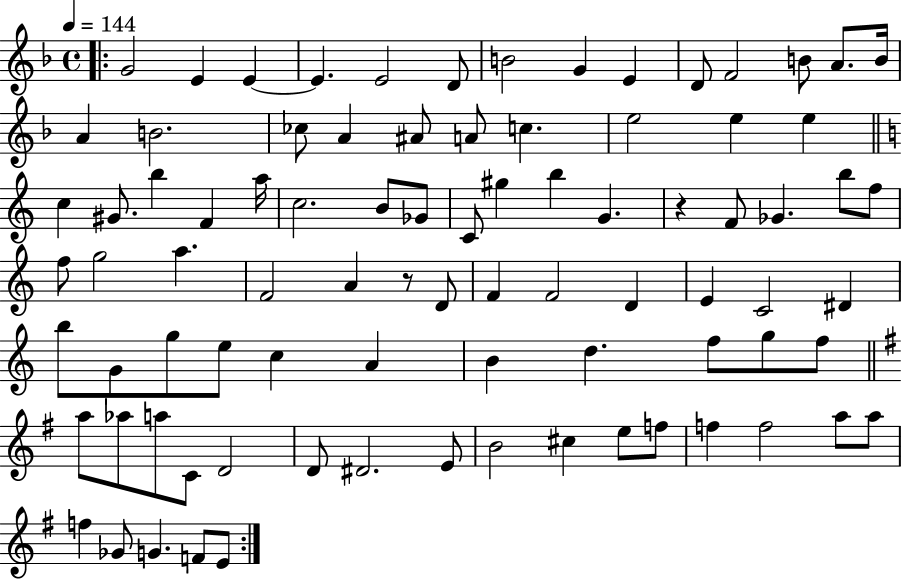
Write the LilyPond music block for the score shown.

{
  \clef treble
  \time 4/4
  \defaultTimeSignature
  \key f \major
  \tempo 4 = 144
  \repeat volta 2 { \bar ".|:" g'2 e'4 e'4~ | e'4. e'2 d'8 | b'2 g'4 e'4 | d'8 f'2 b'8 a'8. b'16 | \break a'4 b'2. | ces''8 a'4 ais'8 a'8 c''4. | e''2 e''4 e''4 | \bar "||" \break \key a \minor c''4 gis'8. b''4 f'4 a''16 | c''2. b'8 ges'8 | c'8 gis''4 b''4 g'4. | r4 f'8 ges'4. b''8 f''8 | \break f''8 g''2 a''4. | f'2 a'4 r8 d'8 | f'4 f'2 d'4 | e'4 c'2 dis'4 | \break b''8 g'8 g''8 e''8 c''4 a'4 | b'4 d''4. f''8 g''8 f''8 | \bar "||" \break \key e \minor a''8 aes''8 a''8 c'8 d'2 | d'8 dis'2. e'8 | b'2 cis''4 e''8 f''8 | f''4 f''2 a''8 a''8 | \break f''4 ges'8 g'4. f'8 e'8 | }
}